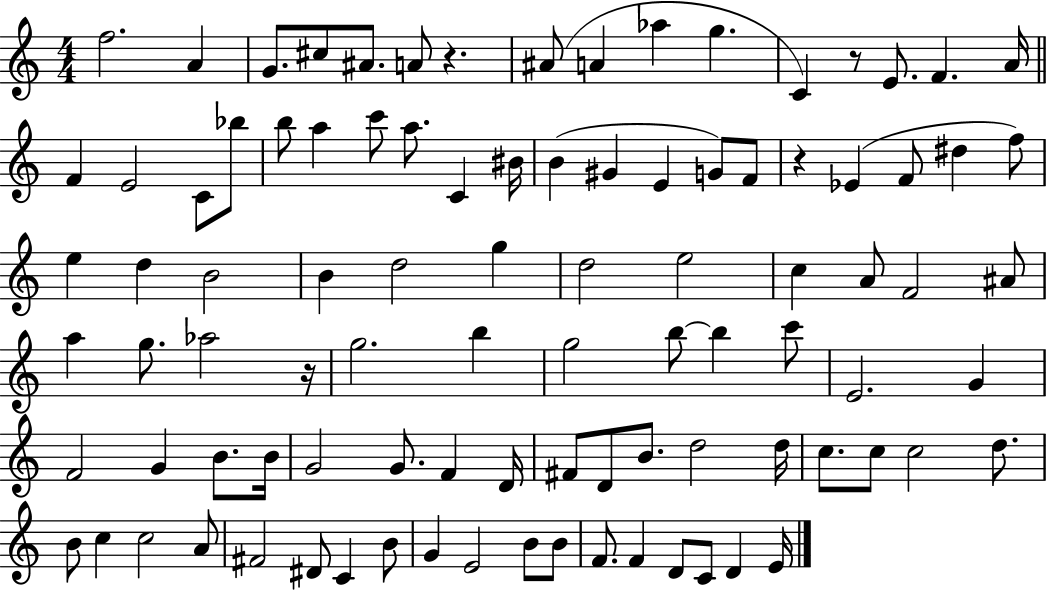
{
  \clef treble
  \numericTimeSignature
  \time 4/4
  \key c \major
  f''2. a'4 | g'8. cis''8 ais'8. a'8 r4. | ais'8( a'4 aes''4 g''4. | c'4) r8 e'8. f'4. a'16 | \break \bar "||" \break \key a \minor f'4 e'2 c'8 bes''8 | b''8 a''4 c'''8 a''8. c'4 bis'16 | b'4( gis'4 e'4 g'8) f'8 | r4 ees'4( f'8 dis''4 f''8) | \break e''4 d''4 b'2 | b'4 d''2 g''4 | d''2 e''2 | c''4 a'8 f'2 ais'8 | \break a''4 g''8. aes''2 r16 | g''2. b''4 | g''2 b''8~ b''4 c'''8 | e'2. g'4 | \break f'2 g'4 b'8. b'16 | g'2 g'8. f'4 d'16 | fis'8 d'8 b'8. d''2 d''16 | c''8. c''8 c''2 d''8. | \break b'8 c''4 c''2 a'8 | fis'2 dis'8 c'4 b'8 | g'4 e'2 b'8 b'8 | f'8. f'4 d'8 c'8 d'4 e'16 | \break \bar "|."
}